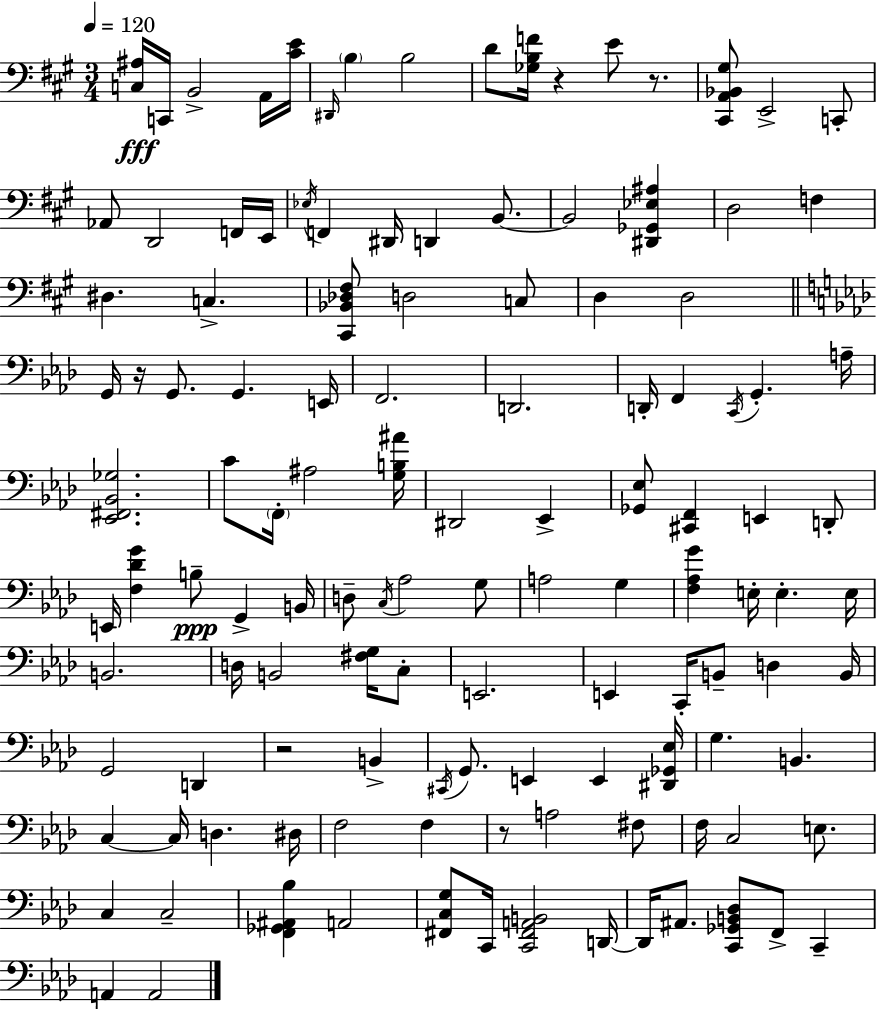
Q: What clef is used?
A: bass